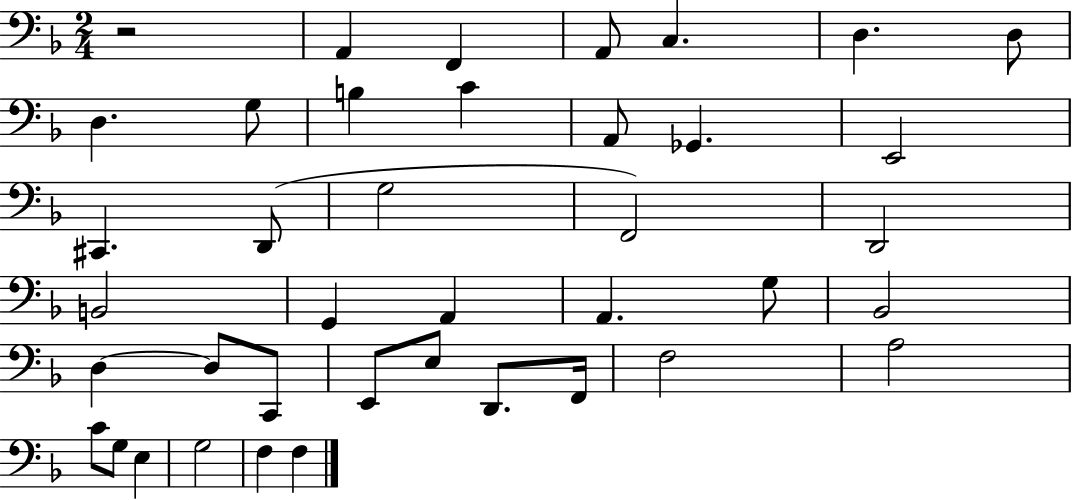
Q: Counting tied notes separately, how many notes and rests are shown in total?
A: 40